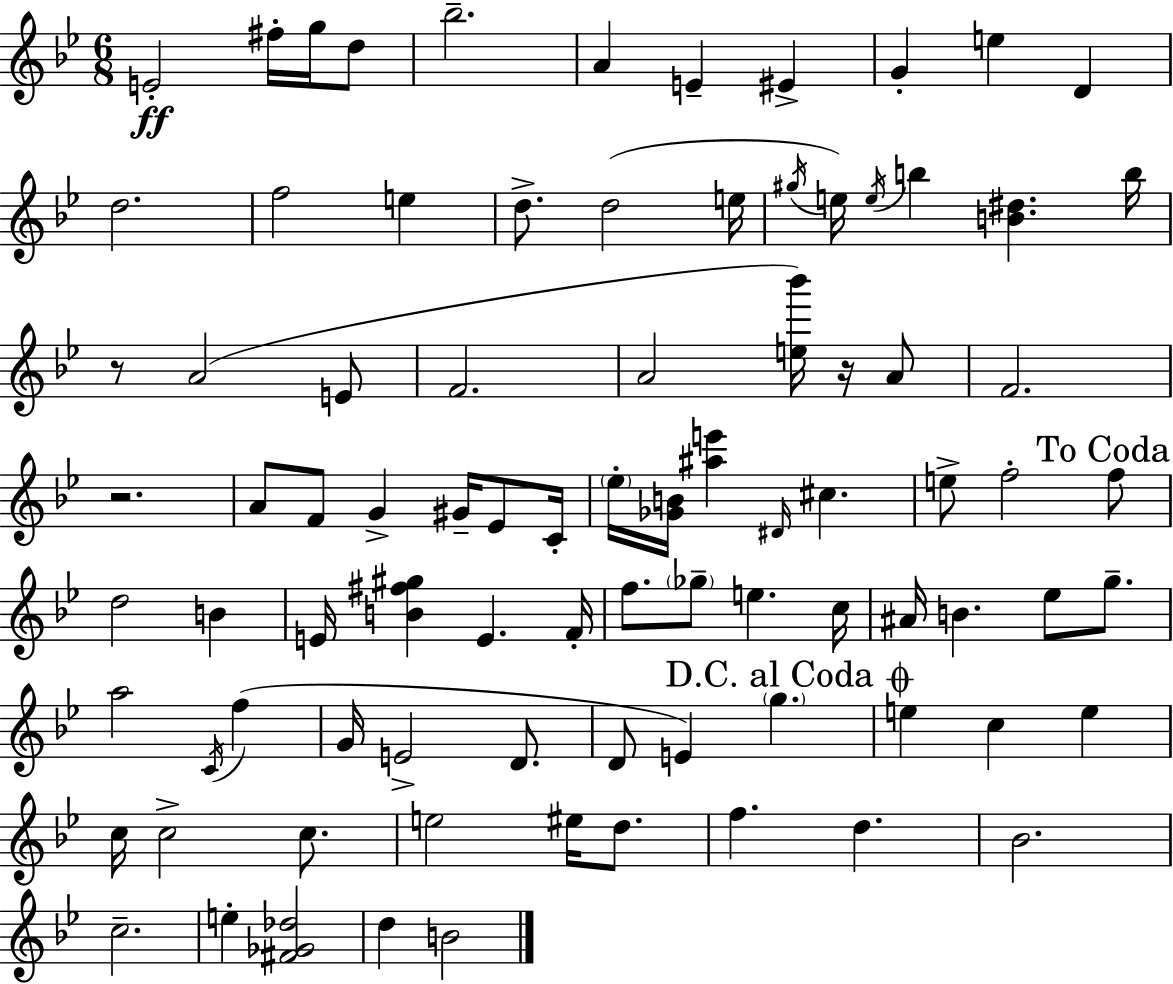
{
  \clef treble
  \numericTimeSignature
  \time 6/8
  \key g \minor
  e'2-.\ff fis''16-. g''16 d''8 | bes''2.-- | a'4 e'4-- eis'4-> | g'4-. e''4 d'4 | \break d''2. | f''2 e''4 | d''8.-> d''2( e''16 | \acciaccatura { gis''16 } e''16) \acciaccatura { e''16 } b''4 <b' dis''>4. b''16 | \break r8 a'2( e'8 | f'2. | a'2 <e'' bes'''>16) r16 a'8 | f'2. | \break r2. | a'8 f'8 g'4-> gis'16-- ees'8 c'16-. | \parenthesize ees''16-. <ges' b'>16 <ais'' e'''>4 \grace { dis'16 } cis''4. | e''8-> f''2-. f''8 | \break \once \override Score.RehearsalMark.break-visibility = #begin-of-line-invisible \once \override Score.RehearsalMark.self-alignment-X = #RIGHT \mark "To Coda" d''2 b'4 | e'16 <b' fis'' gis''>4 e'4. f'16-. | f''8. \parenthesize ges''8-- e''4. c''16 | ais'16 b'4. ees''8 g''8.-- | \break a''2 \acciaccatura { c'16 } f''4( | g'16 e'2-> d'8. | d'8 e'4) \parenthesize g''4. | \once \override Score.RehearsalMark.break-visibility = #begin-of-line-invisible \once \override Score.RehearsalMark.self-alignment-X = #RIGHT \mark "D.C. al Coda" <>^\markup { \musicglyph "scripts.coda" } e''4 c''4 e''4 | \break c''16 c''2-> c''8. | e''2 eis''16 d''8. | f''4. d''4. | bes'2. | \break c''2.-- | e''4-. <fis' ges' des''>2 | d''4 b'2 | \bar "|."
}